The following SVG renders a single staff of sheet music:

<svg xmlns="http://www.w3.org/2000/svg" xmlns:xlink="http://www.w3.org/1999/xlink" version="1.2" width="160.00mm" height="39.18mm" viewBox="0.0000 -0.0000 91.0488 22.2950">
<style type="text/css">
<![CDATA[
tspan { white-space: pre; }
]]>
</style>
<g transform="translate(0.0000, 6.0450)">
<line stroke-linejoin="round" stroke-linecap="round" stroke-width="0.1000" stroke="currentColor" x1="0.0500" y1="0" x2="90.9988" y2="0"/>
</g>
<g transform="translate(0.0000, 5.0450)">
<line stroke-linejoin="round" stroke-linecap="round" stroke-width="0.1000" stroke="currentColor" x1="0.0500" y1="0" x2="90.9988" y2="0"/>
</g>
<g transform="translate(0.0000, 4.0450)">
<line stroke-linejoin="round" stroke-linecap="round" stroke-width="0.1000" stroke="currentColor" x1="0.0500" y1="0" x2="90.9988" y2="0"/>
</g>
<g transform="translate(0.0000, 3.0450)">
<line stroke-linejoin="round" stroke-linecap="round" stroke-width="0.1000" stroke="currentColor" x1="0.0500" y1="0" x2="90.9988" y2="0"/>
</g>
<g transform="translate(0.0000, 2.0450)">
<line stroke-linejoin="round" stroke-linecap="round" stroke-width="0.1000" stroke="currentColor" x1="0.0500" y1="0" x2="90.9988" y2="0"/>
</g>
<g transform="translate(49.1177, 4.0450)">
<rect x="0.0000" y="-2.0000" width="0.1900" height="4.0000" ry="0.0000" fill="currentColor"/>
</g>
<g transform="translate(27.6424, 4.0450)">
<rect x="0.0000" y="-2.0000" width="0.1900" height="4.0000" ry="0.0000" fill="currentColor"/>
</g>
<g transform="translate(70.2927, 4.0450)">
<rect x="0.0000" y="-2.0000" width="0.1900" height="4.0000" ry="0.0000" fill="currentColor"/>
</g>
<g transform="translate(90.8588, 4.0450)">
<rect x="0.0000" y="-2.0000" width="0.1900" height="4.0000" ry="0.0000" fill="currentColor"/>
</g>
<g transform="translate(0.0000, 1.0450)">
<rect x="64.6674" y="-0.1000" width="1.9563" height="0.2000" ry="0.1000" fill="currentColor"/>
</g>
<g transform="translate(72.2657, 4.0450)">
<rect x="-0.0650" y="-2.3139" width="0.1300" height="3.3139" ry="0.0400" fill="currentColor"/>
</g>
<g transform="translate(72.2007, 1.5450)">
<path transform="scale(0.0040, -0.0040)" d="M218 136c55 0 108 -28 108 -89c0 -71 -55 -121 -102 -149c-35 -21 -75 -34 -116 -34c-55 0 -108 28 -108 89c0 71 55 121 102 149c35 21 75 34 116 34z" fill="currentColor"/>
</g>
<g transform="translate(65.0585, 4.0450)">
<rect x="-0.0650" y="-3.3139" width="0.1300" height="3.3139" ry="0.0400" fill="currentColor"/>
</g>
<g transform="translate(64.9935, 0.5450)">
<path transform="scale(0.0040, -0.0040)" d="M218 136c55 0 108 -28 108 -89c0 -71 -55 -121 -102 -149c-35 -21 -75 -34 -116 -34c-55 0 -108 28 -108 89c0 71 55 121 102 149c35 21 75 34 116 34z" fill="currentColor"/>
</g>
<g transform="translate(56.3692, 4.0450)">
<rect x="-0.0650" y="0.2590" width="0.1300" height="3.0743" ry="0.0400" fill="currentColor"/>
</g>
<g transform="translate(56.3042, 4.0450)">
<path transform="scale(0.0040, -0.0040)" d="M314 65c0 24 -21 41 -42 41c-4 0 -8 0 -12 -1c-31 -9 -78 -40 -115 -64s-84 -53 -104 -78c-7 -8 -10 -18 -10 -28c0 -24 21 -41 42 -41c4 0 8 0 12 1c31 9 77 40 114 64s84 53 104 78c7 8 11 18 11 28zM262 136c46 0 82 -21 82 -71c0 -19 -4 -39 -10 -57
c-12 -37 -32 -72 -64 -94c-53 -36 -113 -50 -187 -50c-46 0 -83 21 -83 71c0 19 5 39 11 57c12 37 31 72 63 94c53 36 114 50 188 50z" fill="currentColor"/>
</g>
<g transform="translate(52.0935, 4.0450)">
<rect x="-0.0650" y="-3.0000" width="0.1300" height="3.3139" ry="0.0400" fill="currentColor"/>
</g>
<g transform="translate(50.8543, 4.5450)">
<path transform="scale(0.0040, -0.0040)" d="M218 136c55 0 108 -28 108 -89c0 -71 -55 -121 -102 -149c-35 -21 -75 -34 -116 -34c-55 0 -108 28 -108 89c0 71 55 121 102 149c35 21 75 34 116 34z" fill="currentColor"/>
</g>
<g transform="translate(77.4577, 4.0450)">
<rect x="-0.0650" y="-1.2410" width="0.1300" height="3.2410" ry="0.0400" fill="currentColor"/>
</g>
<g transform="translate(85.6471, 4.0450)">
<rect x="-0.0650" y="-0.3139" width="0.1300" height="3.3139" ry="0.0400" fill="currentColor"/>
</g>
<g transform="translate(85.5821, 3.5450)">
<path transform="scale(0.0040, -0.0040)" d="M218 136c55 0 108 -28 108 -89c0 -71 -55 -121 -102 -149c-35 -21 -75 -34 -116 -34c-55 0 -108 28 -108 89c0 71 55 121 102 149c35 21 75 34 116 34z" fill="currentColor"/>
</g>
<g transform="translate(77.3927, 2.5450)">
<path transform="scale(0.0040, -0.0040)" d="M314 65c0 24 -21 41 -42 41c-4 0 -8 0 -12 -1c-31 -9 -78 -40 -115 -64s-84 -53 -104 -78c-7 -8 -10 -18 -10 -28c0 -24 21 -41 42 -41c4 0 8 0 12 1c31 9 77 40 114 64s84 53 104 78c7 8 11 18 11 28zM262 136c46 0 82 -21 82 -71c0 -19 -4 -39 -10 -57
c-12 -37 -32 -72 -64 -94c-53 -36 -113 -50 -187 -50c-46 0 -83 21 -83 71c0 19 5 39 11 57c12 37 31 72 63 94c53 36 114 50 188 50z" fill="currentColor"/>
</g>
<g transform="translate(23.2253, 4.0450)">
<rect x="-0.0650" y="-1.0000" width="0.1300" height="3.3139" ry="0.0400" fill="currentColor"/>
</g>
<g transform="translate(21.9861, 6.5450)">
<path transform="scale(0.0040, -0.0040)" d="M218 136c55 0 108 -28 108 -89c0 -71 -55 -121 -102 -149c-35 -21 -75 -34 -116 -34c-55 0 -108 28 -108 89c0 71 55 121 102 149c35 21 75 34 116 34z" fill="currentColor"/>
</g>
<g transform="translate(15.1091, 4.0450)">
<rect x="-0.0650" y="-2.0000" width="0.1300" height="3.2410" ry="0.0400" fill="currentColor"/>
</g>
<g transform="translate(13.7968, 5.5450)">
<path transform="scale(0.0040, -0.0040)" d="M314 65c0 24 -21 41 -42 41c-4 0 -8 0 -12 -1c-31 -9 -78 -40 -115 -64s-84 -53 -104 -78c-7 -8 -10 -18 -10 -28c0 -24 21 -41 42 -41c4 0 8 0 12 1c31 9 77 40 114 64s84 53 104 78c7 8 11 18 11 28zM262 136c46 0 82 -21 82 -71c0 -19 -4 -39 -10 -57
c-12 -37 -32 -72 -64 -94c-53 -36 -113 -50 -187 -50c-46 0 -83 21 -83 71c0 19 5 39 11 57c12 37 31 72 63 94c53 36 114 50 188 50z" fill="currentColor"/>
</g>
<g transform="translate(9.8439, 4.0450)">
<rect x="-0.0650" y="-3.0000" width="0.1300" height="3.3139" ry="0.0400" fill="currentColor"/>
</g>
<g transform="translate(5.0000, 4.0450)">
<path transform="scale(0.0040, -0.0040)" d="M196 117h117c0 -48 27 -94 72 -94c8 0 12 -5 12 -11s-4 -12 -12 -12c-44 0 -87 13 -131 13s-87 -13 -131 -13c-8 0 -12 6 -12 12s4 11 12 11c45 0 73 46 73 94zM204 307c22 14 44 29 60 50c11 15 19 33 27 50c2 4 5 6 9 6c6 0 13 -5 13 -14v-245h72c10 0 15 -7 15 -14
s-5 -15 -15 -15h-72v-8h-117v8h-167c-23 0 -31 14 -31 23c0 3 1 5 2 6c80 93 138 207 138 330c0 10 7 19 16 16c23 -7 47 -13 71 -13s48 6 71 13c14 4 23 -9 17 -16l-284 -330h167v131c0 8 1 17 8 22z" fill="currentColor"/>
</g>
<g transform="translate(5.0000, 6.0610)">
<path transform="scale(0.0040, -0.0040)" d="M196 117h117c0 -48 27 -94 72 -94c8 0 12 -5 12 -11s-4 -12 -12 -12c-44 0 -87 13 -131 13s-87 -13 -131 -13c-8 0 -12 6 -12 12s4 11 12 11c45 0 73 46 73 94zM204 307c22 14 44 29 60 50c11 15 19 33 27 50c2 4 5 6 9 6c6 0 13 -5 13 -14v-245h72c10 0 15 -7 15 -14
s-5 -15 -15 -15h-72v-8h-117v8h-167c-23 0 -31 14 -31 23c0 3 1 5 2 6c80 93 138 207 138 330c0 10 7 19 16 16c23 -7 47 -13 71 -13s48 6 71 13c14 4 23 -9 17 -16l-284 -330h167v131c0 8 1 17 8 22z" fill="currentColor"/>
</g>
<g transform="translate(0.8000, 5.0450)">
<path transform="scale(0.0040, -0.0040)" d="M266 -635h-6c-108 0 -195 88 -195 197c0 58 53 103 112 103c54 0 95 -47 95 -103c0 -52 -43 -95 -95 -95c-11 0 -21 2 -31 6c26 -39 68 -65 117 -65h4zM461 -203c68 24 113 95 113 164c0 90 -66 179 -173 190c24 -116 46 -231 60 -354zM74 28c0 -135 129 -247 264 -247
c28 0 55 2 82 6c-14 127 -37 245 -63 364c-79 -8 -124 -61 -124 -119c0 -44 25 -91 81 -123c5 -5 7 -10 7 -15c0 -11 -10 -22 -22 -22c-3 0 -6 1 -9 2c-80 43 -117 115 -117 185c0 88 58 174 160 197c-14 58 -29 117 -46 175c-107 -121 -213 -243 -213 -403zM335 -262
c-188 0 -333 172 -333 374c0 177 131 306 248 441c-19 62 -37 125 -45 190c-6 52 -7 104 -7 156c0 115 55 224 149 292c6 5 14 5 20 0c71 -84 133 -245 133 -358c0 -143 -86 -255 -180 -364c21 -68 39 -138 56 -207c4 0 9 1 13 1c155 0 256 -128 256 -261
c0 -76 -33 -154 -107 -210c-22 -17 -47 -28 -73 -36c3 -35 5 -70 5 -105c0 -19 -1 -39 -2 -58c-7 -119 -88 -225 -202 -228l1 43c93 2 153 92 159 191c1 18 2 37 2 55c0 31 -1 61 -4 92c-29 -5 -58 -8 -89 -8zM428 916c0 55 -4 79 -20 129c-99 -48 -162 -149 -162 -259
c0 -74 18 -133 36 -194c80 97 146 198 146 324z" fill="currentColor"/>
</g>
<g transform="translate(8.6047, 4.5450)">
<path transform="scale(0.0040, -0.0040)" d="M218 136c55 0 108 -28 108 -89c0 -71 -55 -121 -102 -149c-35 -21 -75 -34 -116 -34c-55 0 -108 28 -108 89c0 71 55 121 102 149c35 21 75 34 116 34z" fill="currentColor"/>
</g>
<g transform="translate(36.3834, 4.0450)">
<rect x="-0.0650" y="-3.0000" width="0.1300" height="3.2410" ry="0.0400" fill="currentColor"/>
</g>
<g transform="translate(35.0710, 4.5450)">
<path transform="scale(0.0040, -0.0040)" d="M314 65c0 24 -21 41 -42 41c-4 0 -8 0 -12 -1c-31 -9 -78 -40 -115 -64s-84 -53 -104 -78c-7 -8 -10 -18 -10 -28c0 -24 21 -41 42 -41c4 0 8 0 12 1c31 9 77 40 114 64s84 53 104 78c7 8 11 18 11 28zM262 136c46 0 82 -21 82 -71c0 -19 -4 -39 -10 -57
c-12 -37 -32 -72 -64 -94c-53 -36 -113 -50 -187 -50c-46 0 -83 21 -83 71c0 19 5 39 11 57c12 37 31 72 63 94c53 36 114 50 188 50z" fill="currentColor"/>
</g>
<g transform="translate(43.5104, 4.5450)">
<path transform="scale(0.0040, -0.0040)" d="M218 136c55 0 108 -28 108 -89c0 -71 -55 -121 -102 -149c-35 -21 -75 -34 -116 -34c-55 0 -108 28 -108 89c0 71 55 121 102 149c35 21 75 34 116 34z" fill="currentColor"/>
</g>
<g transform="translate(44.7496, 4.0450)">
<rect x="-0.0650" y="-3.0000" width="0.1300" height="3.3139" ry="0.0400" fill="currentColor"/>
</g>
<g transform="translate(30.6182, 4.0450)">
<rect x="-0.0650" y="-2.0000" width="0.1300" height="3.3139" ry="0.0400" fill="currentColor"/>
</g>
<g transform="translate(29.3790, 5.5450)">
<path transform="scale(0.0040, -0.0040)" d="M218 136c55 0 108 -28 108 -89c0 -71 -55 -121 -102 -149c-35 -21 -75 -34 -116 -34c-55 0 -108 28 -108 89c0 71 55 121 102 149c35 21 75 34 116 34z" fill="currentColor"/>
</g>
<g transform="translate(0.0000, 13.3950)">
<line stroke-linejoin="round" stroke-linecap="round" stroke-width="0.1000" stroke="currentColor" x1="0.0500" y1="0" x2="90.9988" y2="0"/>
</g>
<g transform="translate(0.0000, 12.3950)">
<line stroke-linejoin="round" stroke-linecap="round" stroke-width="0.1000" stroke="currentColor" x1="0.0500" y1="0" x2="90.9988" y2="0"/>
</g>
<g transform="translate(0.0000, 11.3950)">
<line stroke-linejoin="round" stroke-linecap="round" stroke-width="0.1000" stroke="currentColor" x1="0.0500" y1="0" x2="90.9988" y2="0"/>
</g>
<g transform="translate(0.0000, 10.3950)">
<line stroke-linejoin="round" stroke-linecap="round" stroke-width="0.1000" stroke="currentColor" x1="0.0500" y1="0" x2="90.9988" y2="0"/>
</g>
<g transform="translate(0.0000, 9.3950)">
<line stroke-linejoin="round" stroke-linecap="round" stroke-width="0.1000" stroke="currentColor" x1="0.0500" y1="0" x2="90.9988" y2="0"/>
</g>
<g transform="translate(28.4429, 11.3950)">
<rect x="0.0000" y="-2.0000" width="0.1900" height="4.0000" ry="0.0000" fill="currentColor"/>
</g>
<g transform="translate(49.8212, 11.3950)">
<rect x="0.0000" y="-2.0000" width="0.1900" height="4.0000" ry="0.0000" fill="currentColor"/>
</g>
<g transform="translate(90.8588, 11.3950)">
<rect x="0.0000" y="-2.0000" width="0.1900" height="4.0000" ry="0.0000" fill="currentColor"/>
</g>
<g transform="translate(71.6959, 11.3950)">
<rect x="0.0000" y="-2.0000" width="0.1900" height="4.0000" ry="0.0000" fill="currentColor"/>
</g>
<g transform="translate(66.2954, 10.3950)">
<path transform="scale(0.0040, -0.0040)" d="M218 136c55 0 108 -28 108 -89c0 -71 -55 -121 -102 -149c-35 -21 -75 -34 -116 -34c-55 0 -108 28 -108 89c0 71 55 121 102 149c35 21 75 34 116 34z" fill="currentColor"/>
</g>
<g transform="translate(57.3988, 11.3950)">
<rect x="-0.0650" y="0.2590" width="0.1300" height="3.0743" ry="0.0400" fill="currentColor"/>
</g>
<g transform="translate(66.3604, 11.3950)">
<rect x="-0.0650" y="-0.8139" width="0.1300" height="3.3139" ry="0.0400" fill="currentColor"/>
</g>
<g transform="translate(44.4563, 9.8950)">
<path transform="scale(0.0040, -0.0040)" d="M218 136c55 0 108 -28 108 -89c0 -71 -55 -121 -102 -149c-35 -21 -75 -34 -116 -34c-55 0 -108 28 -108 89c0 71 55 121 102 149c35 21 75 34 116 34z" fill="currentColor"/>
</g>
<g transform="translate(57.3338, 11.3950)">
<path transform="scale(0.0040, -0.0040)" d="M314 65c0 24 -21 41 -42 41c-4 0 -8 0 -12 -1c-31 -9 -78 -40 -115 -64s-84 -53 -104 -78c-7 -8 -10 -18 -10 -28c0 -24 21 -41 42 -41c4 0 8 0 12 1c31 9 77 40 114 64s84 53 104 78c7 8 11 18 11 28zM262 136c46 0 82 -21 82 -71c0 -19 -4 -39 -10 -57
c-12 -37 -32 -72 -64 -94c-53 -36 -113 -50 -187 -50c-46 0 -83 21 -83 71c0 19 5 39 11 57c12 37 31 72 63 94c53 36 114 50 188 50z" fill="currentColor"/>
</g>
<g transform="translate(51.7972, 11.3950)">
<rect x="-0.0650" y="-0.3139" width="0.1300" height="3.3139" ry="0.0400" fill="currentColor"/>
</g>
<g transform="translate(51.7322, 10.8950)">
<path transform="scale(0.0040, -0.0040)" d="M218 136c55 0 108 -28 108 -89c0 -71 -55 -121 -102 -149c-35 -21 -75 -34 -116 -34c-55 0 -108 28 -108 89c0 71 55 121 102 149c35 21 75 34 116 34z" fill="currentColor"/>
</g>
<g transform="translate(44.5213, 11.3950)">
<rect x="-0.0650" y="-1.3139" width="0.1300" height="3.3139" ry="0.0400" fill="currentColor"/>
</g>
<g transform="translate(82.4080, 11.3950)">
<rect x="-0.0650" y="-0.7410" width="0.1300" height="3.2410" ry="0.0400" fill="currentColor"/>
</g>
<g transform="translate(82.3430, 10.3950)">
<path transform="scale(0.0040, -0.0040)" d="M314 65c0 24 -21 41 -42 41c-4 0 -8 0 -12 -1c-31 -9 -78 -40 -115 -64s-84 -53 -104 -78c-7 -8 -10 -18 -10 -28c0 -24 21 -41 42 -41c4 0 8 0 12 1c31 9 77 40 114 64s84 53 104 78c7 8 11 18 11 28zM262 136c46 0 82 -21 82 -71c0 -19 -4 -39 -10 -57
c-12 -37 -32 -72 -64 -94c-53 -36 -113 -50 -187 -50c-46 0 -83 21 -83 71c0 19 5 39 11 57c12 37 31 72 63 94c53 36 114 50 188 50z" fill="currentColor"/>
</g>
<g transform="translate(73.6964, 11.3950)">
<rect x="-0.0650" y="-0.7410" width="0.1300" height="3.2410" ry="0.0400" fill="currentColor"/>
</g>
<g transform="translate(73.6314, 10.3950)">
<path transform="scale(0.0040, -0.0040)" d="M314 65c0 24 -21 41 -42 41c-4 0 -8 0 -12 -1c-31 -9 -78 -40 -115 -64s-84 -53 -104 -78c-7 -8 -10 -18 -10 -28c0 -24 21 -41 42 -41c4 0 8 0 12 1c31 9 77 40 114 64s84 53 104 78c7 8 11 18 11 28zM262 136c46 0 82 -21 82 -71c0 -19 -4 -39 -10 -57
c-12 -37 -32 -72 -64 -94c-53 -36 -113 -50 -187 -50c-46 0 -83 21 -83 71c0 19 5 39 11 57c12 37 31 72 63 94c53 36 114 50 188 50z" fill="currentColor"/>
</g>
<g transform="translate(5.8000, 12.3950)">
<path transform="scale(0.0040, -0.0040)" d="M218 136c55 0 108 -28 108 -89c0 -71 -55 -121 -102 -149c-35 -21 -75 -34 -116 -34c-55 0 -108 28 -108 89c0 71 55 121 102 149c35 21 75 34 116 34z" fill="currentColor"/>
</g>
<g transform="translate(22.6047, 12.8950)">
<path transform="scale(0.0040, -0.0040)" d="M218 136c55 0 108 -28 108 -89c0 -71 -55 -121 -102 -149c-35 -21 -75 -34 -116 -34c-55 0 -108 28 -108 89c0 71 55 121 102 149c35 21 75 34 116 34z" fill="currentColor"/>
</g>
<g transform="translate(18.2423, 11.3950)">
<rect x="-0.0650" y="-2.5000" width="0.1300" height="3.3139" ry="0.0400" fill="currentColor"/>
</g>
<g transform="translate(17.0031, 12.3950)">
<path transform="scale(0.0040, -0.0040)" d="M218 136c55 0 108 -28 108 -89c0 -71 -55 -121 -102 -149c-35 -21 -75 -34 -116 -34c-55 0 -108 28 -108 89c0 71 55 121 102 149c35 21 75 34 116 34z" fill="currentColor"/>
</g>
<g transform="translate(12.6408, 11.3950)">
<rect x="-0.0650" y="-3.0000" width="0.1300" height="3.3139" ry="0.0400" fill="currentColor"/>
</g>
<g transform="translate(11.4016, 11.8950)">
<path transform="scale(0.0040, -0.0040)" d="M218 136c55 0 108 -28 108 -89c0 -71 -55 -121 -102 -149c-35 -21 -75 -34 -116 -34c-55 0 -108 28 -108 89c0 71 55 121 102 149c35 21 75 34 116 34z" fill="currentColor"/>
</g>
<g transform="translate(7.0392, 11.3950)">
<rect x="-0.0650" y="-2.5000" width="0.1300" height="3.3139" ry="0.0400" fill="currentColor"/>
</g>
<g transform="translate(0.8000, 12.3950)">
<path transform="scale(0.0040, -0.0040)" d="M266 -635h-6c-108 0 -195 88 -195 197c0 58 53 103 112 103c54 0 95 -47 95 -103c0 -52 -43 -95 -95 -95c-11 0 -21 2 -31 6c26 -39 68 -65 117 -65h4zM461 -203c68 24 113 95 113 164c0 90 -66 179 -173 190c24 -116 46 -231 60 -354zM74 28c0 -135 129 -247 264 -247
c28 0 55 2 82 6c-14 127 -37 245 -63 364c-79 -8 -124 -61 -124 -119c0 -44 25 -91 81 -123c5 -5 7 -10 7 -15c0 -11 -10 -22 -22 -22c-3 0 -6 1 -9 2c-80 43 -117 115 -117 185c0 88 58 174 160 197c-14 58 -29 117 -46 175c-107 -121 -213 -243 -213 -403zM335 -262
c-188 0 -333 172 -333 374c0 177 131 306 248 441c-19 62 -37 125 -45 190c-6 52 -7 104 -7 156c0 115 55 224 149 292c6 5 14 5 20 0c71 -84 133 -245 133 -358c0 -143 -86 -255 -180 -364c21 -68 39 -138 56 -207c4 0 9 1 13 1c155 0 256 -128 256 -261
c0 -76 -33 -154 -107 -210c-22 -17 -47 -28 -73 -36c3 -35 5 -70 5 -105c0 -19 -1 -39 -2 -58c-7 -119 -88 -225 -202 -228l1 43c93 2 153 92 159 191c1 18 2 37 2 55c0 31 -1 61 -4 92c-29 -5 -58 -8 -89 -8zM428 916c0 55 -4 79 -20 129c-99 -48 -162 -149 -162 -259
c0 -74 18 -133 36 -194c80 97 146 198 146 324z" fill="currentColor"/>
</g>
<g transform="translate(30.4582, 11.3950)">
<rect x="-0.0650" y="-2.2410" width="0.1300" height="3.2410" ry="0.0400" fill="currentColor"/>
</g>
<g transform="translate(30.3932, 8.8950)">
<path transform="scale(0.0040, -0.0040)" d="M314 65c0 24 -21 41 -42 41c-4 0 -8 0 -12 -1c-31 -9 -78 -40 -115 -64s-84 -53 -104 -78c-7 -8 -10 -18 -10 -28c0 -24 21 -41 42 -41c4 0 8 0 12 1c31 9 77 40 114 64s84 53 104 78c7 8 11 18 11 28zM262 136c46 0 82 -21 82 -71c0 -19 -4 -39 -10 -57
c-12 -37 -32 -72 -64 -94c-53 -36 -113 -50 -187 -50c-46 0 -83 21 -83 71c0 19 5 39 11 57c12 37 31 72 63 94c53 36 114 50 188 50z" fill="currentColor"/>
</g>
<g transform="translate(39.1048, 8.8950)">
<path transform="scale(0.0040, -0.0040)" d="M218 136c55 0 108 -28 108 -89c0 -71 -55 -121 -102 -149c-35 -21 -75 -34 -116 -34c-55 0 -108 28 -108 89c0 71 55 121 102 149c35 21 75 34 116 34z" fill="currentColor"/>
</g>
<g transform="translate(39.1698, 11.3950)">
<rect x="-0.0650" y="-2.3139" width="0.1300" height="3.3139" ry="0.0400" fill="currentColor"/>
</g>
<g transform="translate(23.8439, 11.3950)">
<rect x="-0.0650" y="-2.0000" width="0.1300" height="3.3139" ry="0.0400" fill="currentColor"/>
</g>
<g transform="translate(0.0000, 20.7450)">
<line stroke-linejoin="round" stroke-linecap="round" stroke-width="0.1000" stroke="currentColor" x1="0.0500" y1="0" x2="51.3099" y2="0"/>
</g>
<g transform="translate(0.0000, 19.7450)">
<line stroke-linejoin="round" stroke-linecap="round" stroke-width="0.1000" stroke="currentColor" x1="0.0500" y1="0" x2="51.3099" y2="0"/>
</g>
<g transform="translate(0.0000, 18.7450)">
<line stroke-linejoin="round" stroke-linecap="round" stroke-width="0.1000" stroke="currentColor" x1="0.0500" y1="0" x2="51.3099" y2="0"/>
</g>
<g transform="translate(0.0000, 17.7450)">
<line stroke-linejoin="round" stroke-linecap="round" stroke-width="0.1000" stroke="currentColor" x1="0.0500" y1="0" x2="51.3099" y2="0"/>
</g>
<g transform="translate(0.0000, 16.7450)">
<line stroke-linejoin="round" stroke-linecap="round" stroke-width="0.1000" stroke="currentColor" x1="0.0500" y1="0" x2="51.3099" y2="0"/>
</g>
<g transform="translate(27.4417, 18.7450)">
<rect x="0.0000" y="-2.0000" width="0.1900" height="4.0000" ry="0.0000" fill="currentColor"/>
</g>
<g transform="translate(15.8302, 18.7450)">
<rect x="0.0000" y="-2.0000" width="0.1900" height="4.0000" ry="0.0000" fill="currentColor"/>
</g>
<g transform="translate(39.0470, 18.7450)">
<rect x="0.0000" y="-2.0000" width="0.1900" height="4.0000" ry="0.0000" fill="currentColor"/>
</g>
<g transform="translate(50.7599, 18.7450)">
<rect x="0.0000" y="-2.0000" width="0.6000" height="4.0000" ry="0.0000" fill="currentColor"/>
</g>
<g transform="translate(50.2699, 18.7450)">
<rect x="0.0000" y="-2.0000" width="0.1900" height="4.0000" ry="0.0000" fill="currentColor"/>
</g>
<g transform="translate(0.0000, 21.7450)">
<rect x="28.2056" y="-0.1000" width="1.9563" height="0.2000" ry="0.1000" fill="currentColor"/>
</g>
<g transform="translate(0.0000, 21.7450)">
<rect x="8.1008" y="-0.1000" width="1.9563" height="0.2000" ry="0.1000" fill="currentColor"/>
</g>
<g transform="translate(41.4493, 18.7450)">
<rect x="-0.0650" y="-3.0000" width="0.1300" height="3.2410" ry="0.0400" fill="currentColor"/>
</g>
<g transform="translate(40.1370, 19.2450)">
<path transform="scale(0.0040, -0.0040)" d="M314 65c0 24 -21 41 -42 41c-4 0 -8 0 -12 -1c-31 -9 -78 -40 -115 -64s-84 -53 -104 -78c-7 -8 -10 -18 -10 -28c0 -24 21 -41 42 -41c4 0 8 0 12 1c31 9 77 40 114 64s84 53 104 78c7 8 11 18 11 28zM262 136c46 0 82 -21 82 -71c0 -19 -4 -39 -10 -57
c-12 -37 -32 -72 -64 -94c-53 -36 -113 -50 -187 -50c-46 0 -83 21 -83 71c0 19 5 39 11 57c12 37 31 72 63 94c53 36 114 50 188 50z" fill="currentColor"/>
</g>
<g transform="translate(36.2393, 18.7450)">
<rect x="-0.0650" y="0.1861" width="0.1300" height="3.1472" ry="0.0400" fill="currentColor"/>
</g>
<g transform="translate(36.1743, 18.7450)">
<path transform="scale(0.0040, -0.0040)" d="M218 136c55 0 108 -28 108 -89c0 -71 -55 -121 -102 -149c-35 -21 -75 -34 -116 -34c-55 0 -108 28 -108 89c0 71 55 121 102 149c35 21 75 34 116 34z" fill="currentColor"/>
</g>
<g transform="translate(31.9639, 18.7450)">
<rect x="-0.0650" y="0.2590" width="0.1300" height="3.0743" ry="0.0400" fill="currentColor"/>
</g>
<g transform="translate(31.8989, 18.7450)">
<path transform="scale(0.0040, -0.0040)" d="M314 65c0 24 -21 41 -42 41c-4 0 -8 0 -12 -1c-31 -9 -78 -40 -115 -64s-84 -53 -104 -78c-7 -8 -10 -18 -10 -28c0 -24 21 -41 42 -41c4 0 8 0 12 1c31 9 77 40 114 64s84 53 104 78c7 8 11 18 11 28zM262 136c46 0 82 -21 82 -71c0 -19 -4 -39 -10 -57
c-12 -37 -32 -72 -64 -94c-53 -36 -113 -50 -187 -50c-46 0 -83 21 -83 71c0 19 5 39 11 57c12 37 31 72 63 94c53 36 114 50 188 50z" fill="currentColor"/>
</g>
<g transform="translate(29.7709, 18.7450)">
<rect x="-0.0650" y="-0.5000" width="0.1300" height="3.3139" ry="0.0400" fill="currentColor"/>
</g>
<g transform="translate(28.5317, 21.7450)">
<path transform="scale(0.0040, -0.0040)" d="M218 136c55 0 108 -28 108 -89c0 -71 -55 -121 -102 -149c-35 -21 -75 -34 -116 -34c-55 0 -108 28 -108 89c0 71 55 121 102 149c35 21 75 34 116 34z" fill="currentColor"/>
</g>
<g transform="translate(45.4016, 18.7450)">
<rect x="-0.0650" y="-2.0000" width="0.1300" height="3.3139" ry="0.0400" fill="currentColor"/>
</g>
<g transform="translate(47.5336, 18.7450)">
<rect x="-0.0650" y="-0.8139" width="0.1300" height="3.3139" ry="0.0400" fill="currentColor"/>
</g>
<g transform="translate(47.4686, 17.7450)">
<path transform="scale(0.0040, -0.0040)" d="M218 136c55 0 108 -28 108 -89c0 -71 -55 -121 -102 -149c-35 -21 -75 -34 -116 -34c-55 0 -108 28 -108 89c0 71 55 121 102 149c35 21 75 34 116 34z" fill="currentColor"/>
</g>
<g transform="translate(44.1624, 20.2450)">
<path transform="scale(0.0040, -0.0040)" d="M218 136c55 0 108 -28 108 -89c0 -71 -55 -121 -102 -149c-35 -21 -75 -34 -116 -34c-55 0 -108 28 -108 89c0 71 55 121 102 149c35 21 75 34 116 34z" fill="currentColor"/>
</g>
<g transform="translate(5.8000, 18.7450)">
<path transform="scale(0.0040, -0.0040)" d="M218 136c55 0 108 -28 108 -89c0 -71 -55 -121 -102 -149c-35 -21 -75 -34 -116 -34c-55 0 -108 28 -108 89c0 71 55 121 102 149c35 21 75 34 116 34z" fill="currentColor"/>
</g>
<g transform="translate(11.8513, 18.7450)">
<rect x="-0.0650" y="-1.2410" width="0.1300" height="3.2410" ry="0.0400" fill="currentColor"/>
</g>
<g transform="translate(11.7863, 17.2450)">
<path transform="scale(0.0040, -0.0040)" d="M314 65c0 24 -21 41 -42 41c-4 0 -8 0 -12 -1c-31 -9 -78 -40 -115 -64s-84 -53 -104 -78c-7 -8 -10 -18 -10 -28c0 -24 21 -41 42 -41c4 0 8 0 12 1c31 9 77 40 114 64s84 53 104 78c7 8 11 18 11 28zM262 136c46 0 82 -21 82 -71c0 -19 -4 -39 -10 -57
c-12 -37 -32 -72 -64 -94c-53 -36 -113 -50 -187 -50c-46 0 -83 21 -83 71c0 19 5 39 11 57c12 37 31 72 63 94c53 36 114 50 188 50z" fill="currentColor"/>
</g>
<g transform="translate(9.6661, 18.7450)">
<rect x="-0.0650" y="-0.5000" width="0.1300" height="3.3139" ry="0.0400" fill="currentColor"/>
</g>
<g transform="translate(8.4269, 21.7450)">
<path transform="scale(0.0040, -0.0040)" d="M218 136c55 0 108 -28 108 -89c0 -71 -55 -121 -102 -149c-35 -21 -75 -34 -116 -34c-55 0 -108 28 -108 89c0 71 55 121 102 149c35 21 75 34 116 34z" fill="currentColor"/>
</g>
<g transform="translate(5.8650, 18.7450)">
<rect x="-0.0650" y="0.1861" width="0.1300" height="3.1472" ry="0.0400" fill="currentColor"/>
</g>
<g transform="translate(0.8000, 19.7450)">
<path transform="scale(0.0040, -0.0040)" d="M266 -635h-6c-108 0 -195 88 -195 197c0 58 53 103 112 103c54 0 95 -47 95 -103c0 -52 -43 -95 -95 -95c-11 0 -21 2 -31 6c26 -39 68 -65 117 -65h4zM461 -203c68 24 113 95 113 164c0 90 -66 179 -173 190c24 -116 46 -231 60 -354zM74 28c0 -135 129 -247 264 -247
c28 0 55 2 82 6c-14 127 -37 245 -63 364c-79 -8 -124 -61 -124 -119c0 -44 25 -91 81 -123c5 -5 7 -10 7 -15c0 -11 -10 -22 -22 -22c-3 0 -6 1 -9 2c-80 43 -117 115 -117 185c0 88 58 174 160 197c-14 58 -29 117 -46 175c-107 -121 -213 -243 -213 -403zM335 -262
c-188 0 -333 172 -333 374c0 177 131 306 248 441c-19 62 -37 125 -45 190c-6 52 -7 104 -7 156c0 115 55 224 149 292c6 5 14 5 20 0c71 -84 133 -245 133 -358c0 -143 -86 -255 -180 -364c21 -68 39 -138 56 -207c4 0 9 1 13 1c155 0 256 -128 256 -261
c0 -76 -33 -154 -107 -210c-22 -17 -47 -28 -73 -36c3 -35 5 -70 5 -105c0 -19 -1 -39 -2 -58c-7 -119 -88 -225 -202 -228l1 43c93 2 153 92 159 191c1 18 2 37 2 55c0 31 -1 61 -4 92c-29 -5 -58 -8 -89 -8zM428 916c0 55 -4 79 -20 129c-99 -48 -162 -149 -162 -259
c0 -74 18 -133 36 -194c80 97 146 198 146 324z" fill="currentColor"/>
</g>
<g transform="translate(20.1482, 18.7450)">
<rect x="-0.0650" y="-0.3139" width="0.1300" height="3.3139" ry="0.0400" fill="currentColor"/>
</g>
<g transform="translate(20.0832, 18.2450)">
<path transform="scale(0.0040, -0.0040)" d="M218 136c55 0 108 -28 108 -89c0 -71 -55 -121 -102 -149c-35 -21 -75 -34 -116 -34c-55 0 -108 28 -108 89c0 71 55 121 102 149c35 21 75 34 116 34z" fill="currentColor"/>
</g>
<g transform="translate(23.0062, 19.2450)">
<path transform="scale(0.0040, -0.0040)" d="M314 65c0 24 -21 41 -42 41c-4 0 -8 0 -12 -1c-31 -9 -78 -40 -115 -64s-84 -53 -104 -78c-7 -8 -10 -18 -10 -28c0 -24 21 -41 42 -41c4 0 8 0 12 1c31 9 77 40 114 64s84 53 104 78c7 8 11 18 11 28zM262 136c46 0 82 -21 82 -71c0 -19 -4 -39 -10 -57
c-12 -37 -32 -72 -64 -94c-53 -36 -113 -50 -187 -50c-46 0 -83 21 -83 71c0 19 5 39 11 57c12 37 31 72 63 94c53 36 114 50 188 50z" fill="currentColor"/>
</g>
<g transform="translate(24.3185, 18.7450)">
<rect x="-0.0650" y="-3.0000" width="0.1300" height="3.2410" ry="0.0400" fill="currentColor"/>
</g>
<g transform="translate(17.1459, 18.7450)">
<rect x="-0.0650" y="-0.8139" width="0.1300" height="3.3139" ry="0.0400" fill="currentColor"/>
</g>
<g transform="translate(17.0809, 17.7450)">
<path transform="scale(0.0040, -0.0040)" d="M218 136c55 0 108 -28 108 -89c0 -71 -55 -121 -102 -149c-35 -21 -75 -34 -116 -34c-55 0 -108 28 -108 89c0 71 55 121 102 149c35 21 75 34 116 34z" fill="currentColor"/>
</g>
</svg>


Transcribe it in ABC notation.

X:1
T:
M:4/4
L:1/8
K:C
A2 F4 D2 | F2 A4 A2 | A2 B4 b2 | g2 e4 c2 |
G2 A2 G2 F2 | g4 g2 e2 | c2 B4 d2 | d4 d4 |
B2 C2 e4 | d2 c2 A4 | C2 B4 B2 | A4 F2 d2 |]